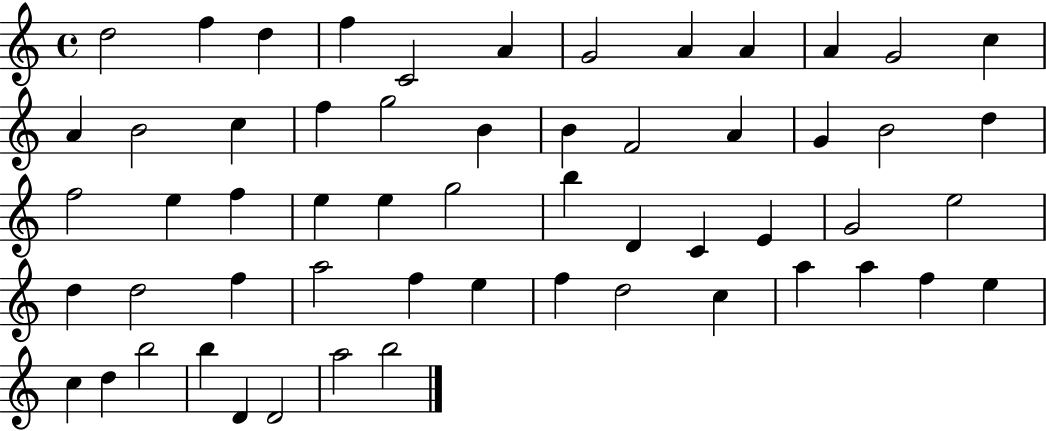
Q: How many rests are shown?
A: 0